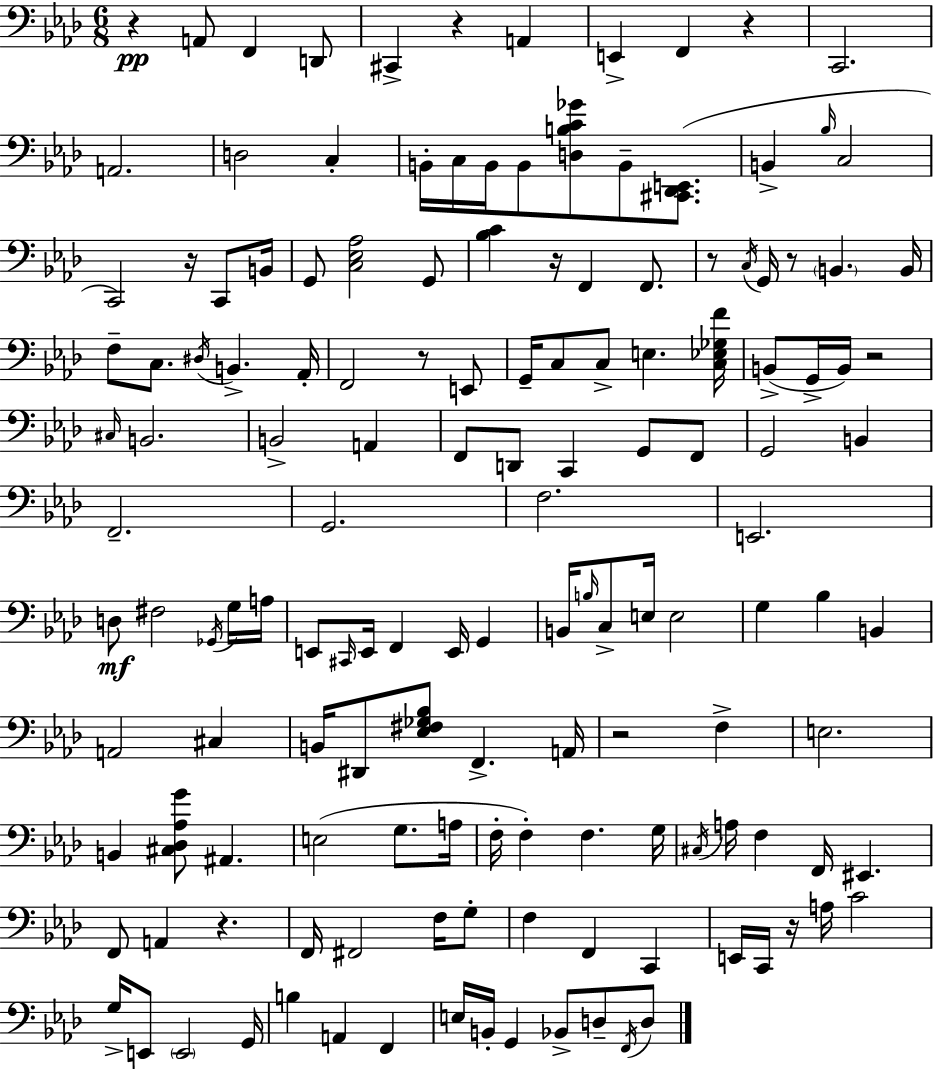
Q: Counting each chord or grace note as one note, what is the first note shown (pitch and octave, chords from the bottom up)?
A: A2